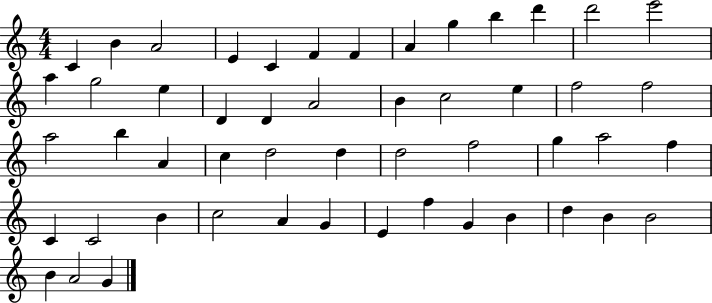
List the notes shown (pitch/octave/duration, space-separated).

C4/q B4/q A4/h E4/q C4/q F4/q F4/q A4/q G5/q B5/q D6/q D6/h E6/h A5/q G5/h E5/q D4/q D4/q A4/h B4/q C5/h E5/q F5/h F5/h A5/h B5/q A4/q C5/q D5/h D5/q D5/h F5/h G5/q A5/h F5/q C4/q C4/h B4/q C5/h A4/q G4/q E4/q F5/q G4/q B4/q D5/q B4/q B4/h B4/q A4/h G4/q